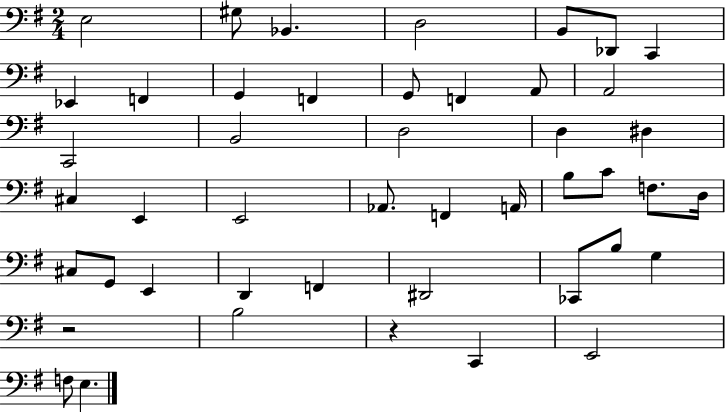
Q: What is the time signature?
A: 2/4